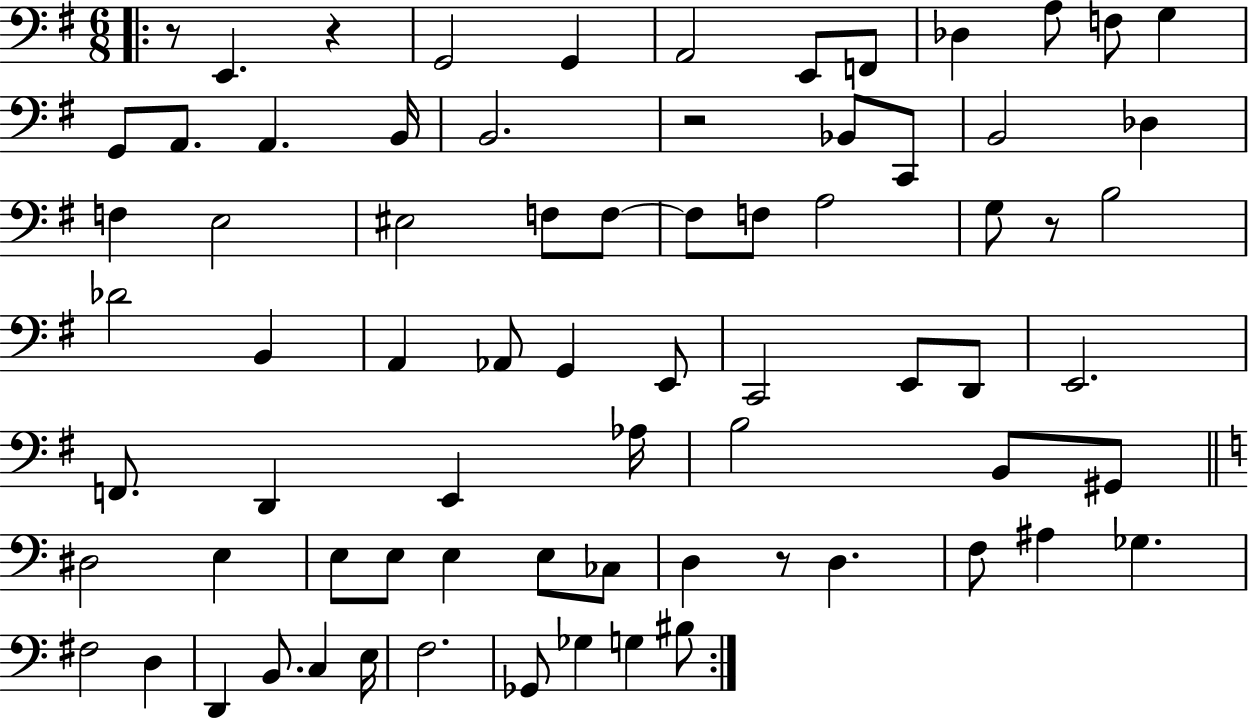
R/e E2/q. R/q G2/h G2/q A2/h E2/e F2/e Db3/q A3/e F3/e G3/q G2/e A2/e. A2/q. B2/s B2/h. R/h Bb2/e C2/e B2/h Db3/q F3/q E3/h E#3/h F3/e F3/e F3/e F3/e A3/h G3/e R/e B3/h Db4/h B2/q A2/q Ab2/e G2/q E2/e C2/h E2/e D2/e E2/h. F2/e. D2/q E2/q Ab3/s B3/h B2/e G#2/e D#3/h E3/q E3/e E3/e E3/q E3/e Cb3/e D3/q R/e D3/q. F3/e A#3/q Gb3/q. F#3/h D3/q D2/q B2/e. C3/q E3/s F3/h. Gb2/e Gb3/q G3/q B#3/e